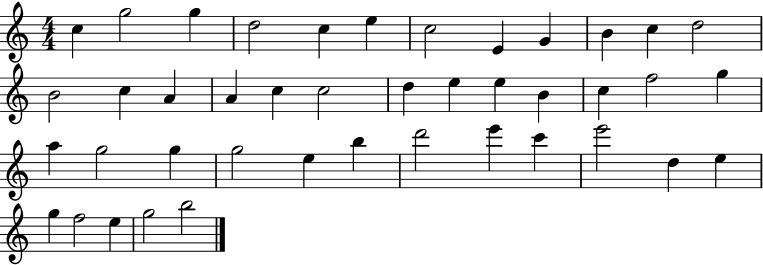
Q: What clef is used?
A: treble